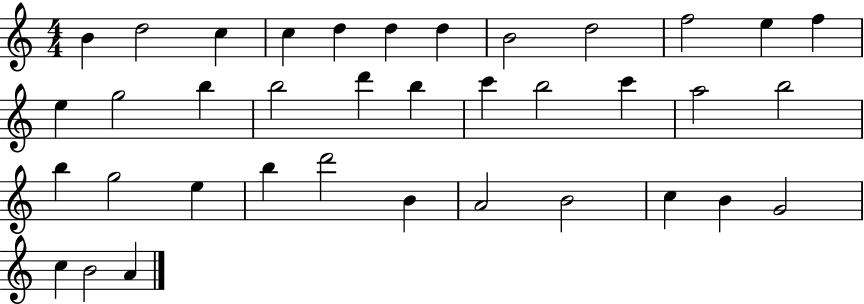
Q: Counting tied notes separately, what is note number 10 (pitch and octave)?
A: F5